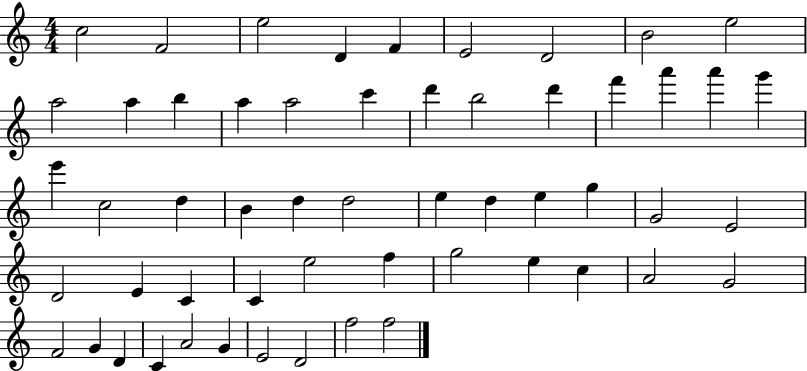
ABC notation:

X:1
T:
M:4/4
L:1/8
K:C
c4 F4 | e4 D2 F2 | E4 D4 | B4 e4 |
a4 a2 b2 | a2 a4 c'2 | d'2 b4 d'2 | f'2 a'2 a'2 g'2 |
e'2 c4 d2 | B2 d2 d4 | e2 d2 e2 g2 | G4 E4 |
D4 E2 C2 | C2 e4 f2 | g4 e2 c2 | A4 G4 |
F4 G2 D2 | C2 A4 G2 | E4 D4 | f4 f4 |]